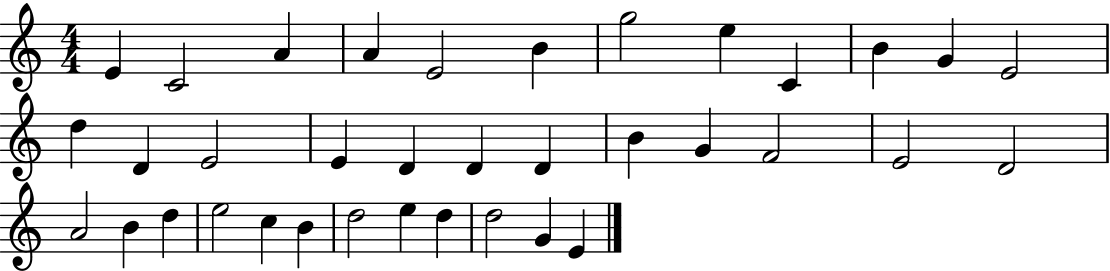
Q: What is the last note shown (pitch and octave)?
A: E4